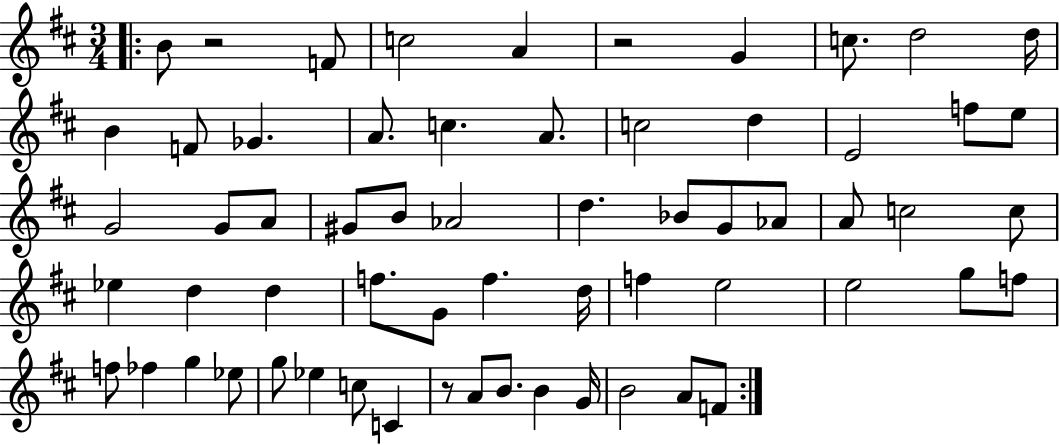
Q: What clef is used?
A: treble